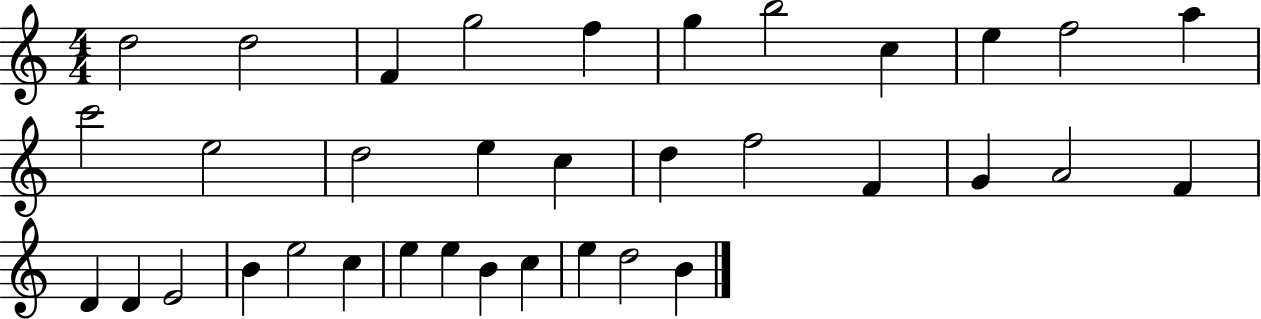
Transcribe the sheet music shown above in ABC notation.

X:1
T:
M:4/4
L:1/8
K:C
d4 d4 | F2 g4 f2 | g2 b4 c2 | e2 f4 a2 |
c'4 e4 | d4 e2 c2 | d2 f4 F2 | G2 A4 F2 |
D2 D2 E4 | B2 e4 c2 | e2 e2 B2 c2 | e2 d4 B2 |]